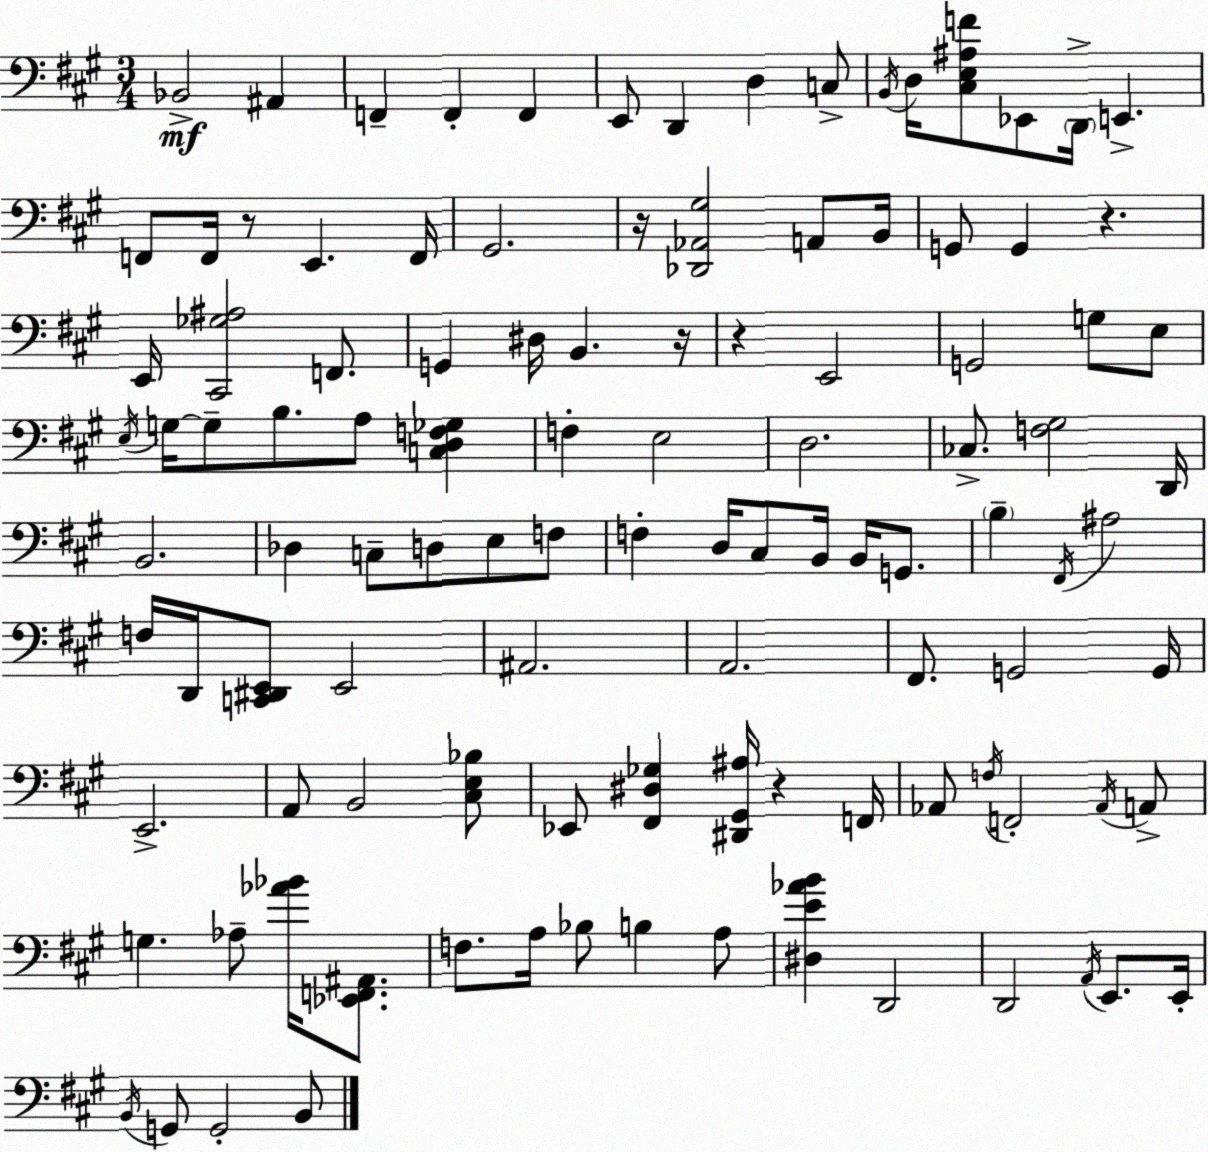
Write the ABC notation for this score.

X:1
T:
M:3/4
L:1/8
K:A clef=bass
!mf!!accent!_B,,4 ^A,,2 | !tenuto!=F,,2 .=F,,2 =F,,2 | E,, D,,2 D,2 !accent!=C, | {/B,,/2} D,/2 [C,E,^A,=F] _E,, !accent!D,,/2 !accent!=E,,3 |
=F,, =F,,/2 z E,,3 =F,,/2 | G,,6 | z/2 [_D,,_A,,G,]4 =A,, B,,/2 | =G,, =G,,2 z3 |
E,,/2 [C,,_G,^A,]4 =F,,3/2 | =G,,2 ^D,/2 B,,3 z/2 | z2 E,,4 | =G,,4 =G, E, |
{/E,/2} =G,/2- !tenuto!=G, B,3/2 A, [=C,D,=F,_G,]2 | .=F,2 E,4 | D,6 | !accent!_C,3/2 [=F,G,]4 D,,/2 |
B,,6 | _D,2 !tenuto!=C, =D, E, =F, | .=F,2 D,/2 C, B,,/2 B,,/2 =G,,3/2 | !tenuto!B,2 {/F,,/2} ^A,4 |
=F,/2 D,,/2 [=C,,^D,,E,,] E,,4 | ^A,,6 | A,,6 | F,,3/2 =G,,4 =G,,/2 |
!accent!E,,6 | A,, B,,4 [C,E,_B,] | _E,, [F,,^D,_G,]2 [^D,,^G,,^A,]/2 z2 =F,,/2 | _A,, {/=F,/2} .=F,,4 {/_A,,/2} !accent!=A,, |
=G,3 !tenuto!_A, [_A_B]/2 [_E,,=F,,^A,,]3/2 | =F,3/2 A,/2 _B, =B,2 A, | [^D,E_AB]2 =D,,4 | D,,4 {/A,,/2} E,,3/2 .E,,/2 |
{/B,,/2} =G,, .=G,,4 B,, |]